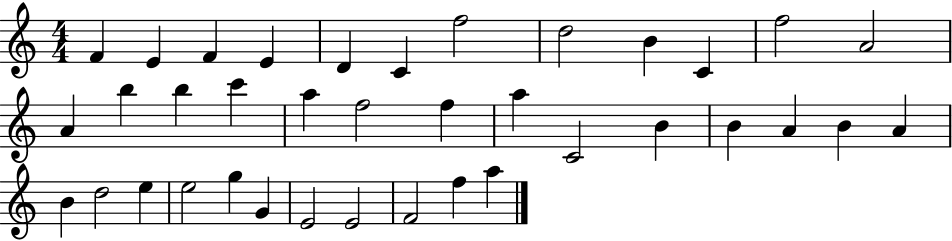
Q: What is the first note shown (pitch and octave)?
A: F4